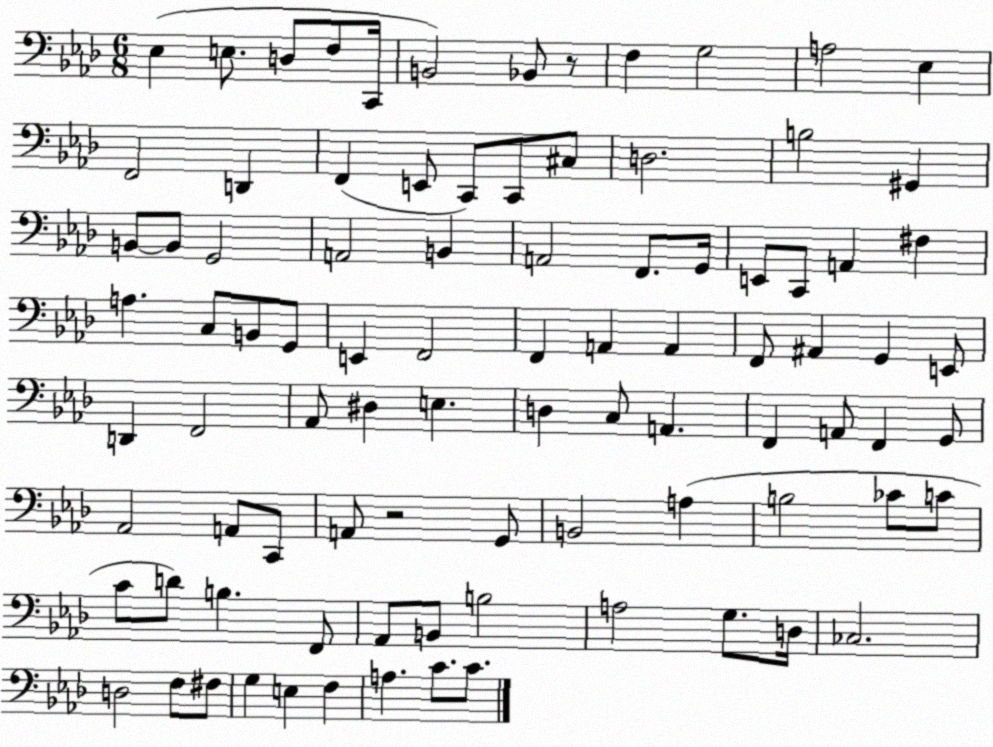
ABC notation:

X:1
T:
M:6/8
L:1/8
K:Ab clef=bass
(E,2 =E,3/2 =D, F, C,,/2 | =B,,4) _B,, z | F,2 G,4 | =A,4 E,2 |
F,,4 =D,,2 | (F,,2 =E,, C,,) C,, ^C, | =D,6 | =B,4 ^G,,2 |
=B,,- =B,, G,,4 | =A,,4 =B,,2 | =A,,4 F,,3/2 G,,/2 | =E,, C,, =A,,2 ^F,2 |
=A,3 C, =B,, G,, | =E,,2 F,,4 | F,,2 =A,,2 =A,,2 | F,, ^A,,2 G,,2 =E,, |
=D,,2 F,,4 | A,, ^D,2 =E,3 | =D,2 C, =A,,3 | F,,2 =A,, F,,2 G,, |
A,,4 =A,, C,, | =A,, z4 G,, | =B,,4 (=A,2 | =B,4 _C =C |
C =D) =B,3 F,, | A,, =B,, =B,4 | =A,4 G,3/2 =D,/2 | _C,6 |
=D,4 F, ^F, | G,2 =E,2 F,2 | =A,3 C3/2 C3/2 |]